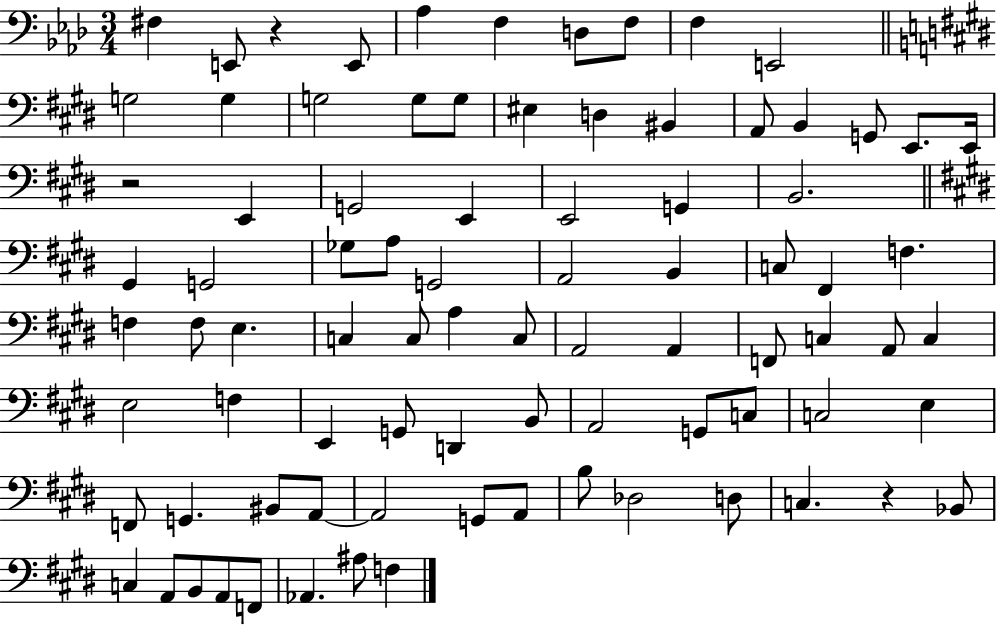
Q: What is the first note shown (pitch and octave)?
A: F#3